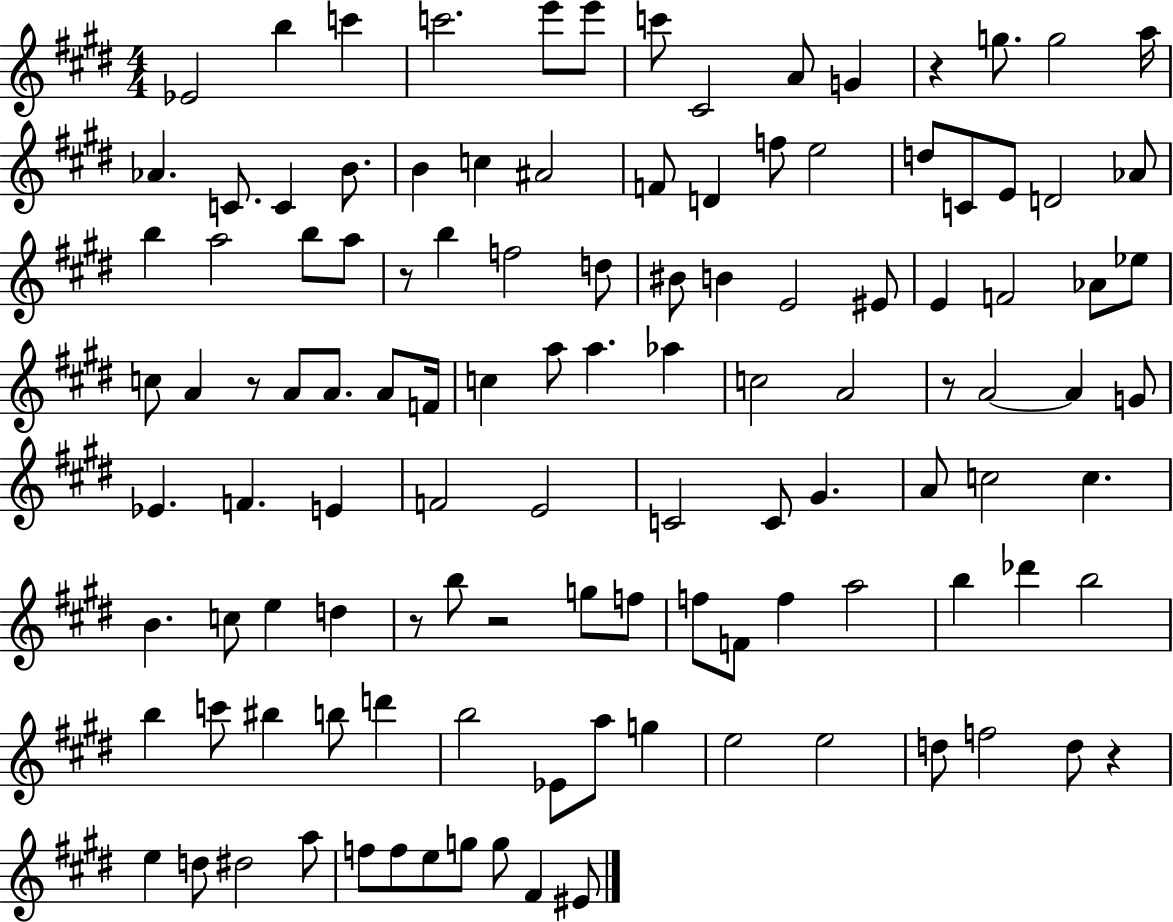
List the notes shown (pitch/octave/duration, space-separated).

Eb4/h B5/q C6/q C6/h. E6/e E6/e C6/e C#4/h A4/e G4/q R/q G5/e. G5/h A5/s Ab4/q. C4/e. C4/q B4/e. B4/q C5/q A#4/h F4/e D4/q F5/e E5/h D5/e C4/e E4/e D4/h Ab4/e B5/q A5/h B5/e A5/e R/e B5/q F5/h D5/e B#4/e B4/q E4/h E#4/e E4/q F4/h Ab4/e Eb5/e C5/e A4/q R/e A4/e A4/e. A4/e F4/s C5/q A5/e A5/q. Ab5/q C5/h A4/h R/e A4/h A4/q G4/e Eb4/q. F4/q. E4/q F4/h E4/h C4/h C4/e G#4/q. A4/e C5/h C5/q. B4/q. C5/e E5/q D5/q R/e B5/e R/h G5/e F5/e F5/e F4/e F5/q A5/h B5/q Db6/q B5/h B5/q C6/e B#5/q B5/e D6/q B5/h Eb4/e A5/e G5/q E5/h E5/h D5/e F5/h D5/e R/q E5/q D5/e D#5/h A5/e F5/e F5/e E5/e G5/e G5/e F#4/q E#4/e